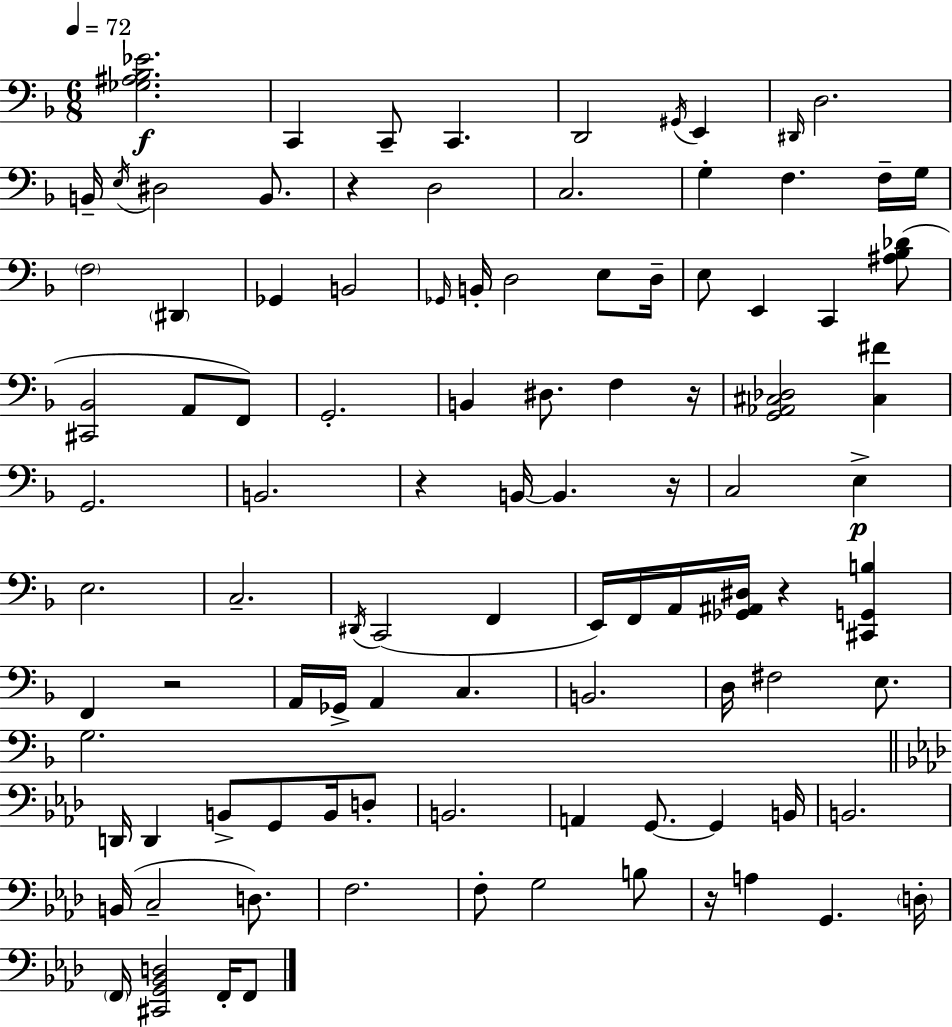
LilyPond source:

{
  \clef bass
  \numericTimeSignature
  \time 6/8
  \key f \major
  \tempo 4 = 72
  <ges ais bes ees'>2.\f | c,4 c,8-- c,4. | d,2 \acciaccatura { gis,16 } e,4 | \grace { dis,16 } d2. | \break b,16-- \acciaccatura { e16 } dis2 b,8. | r4 d2 | c2. | g4-. f4. f16-- g16 | \break \parenthesize f2 \parenthesize dis,4 | ges,4 b,2 | \grace { ges,16 } b,16-. d2 e8 d16-- | e8 e,4 c,4 <ais bes des'>8( | \break <cis, bes,>2 a,8 f,8) | g,2.-. | b,4 dis8. f4 r16 | <g, aes, cis des>2 <cis fis'>4 | \break g,2. | b,2. | r4 b,16~ b,4. r16 | c2 e4->\p | \break e2. | c2.-- | \acciaccatura { dis,16 }( c,2 f,4 | e,16) f,16 a,16 <ges, ais, dis>16 r4 <cis, g, b>4 | \break f,4 r2 | a,16 ges,16-> a,4 c4. | b,2. | d16 fis2 e8. | \break g2. | \bar "||" \break \key aes \major d,16 d,4 b,8-> g,8 b,16 d8-. | b,2. | a,4 g,8.~ g,4 b,16 | b,2. | \break b,16( c2-- d8.) | f2. | f8-. g2 b8 | r16 a4 g,4. \parenthesize d16-. | \break \parenthesize f,16 <cis, g, bes, d>2 f,16-. f,8 | \bar "|."
}